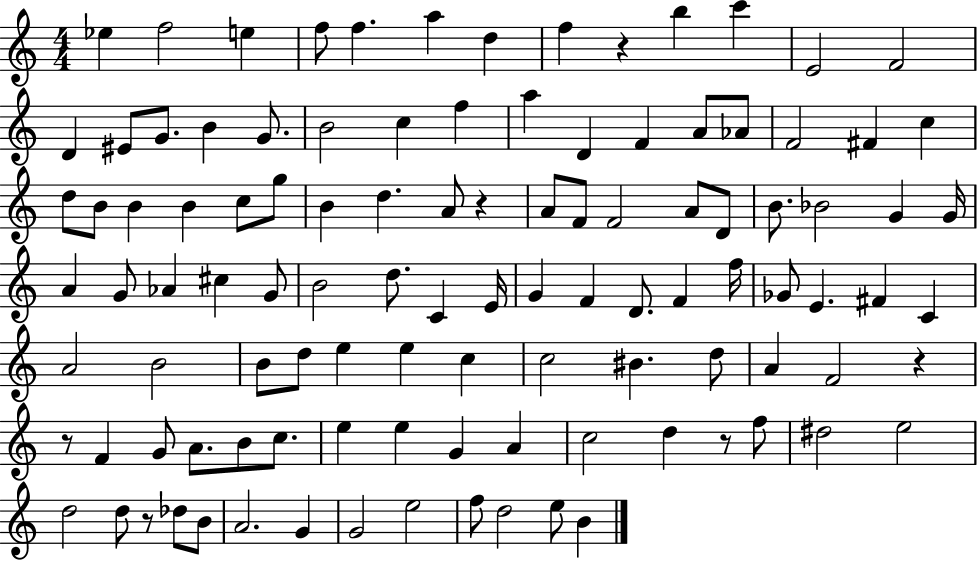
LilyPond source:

{
  \clef treble
  \numericTimeSignature
  \time 4/4
  \key c \major
  ees''4 f''2 e''4 | f''8 f''4. a''4 d''4 | f''4 r4 b''4 c'''4 | e'2 f'2 | \break d'4 eis'8 g'8. b'4 g'8. | b'2 c''4 f''4 | a''4 d'4 f'4 a'8 aes'8 | f'2 fis'4 c''4 | \break d''8 b'8 b'4 b'4 c''8 g''8 | b'4 d''4. a'8 r4 | a'8 f'8 f'2 a'8 d'8 | b'8. bes'2 g'4 g'16 | \break a'4 g'8 aes'4 cis''4 g'8 | b'2 d''8. c'4 e'16 | g'4 f'4 d'8. f'4 f''16 | ges'8 e'4. fis'4 c'4 | \break a'2 b'2 | b'8 d''8 e''4 e''4 c''4 | c''2 bis'4. d''8 | a'4 f'2 r4 | \break r8 f'4 g'8 a'8. b'8 c''8. | e''4 e''4 g'4 a'4 | c''2 d''4 r8 f''8 | dis''2 e''2 | \break d''2 d''8 r8 des''8 b'8 | a'2. g'4 | g'2 e''2 | f''8 d''2 e''8 b'4 | \break \bar "|."
}